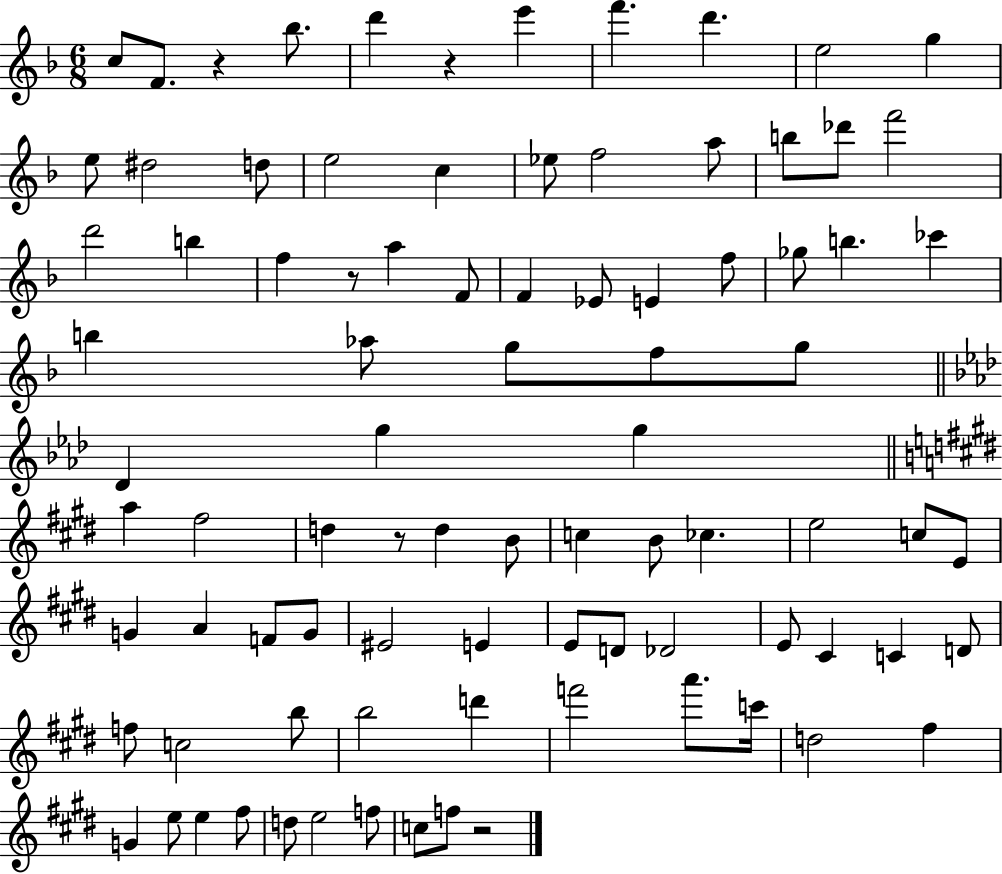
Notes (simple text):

C5/e F4/e. R/q Bb5/e. D6/q R/q E6/q F6/q. D6/q. E5/h G5/q E5/e D#5/h D5/e E5/h C5/q Eb5/e F5/h A5/e B5/e Db6/e F6/h D6/h B5/q F5/q R/e A5/q F4/e F4/q Eb4/e E4/q F5/e Gb5/e B5/q. Cb6/q B5/q Ab5/e G5/e F5/e G5/e Db4/q G5/q G5/q A5/q F#5/h D5/q R/e D5/q B4/e C5/q B4/e Cb5/q. E5/h C5/e E4/e G4/q A4/q F4/e G4/e E#4/h E4/q E4/e D4/e Db4/h E4/e C#4/q C4/q D4/e F5/e C5/h B5/e B5/h D6/q F6/h A6/e. C6/s D5/h F#5/q G4/q E5/e E5/q F#5/e D5/e E5/h F5/e C5/e F5/e R/h